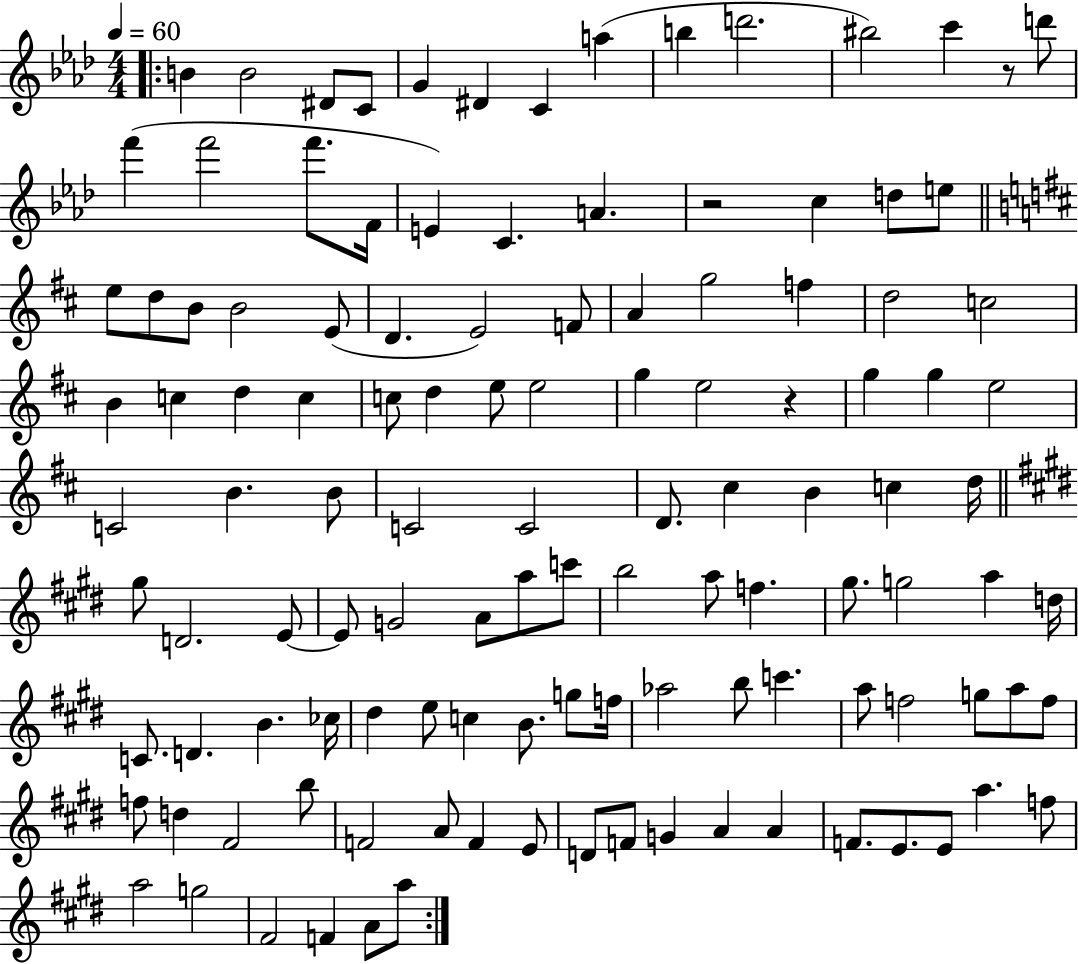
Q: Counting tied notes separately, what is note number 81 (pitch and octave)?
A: C5